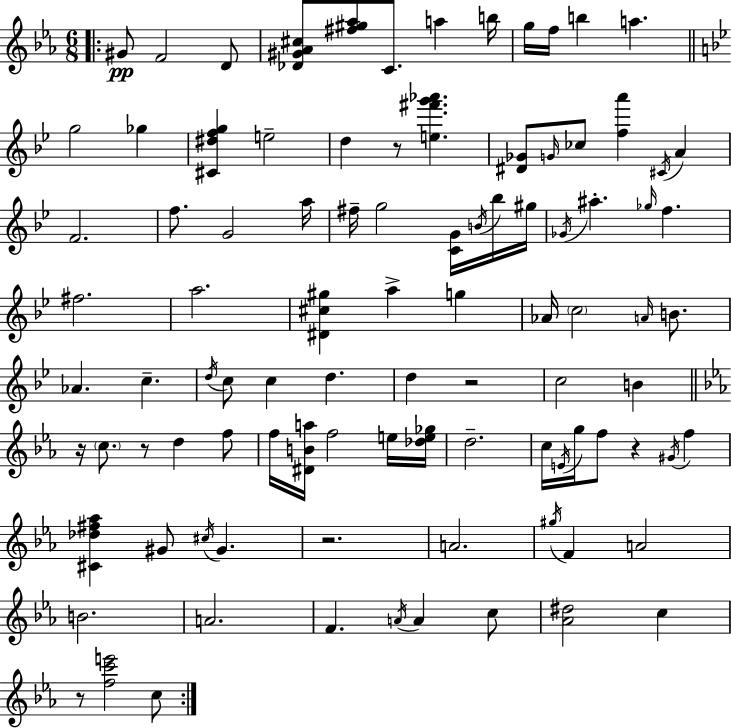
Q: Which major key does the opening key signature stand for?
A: Eb major